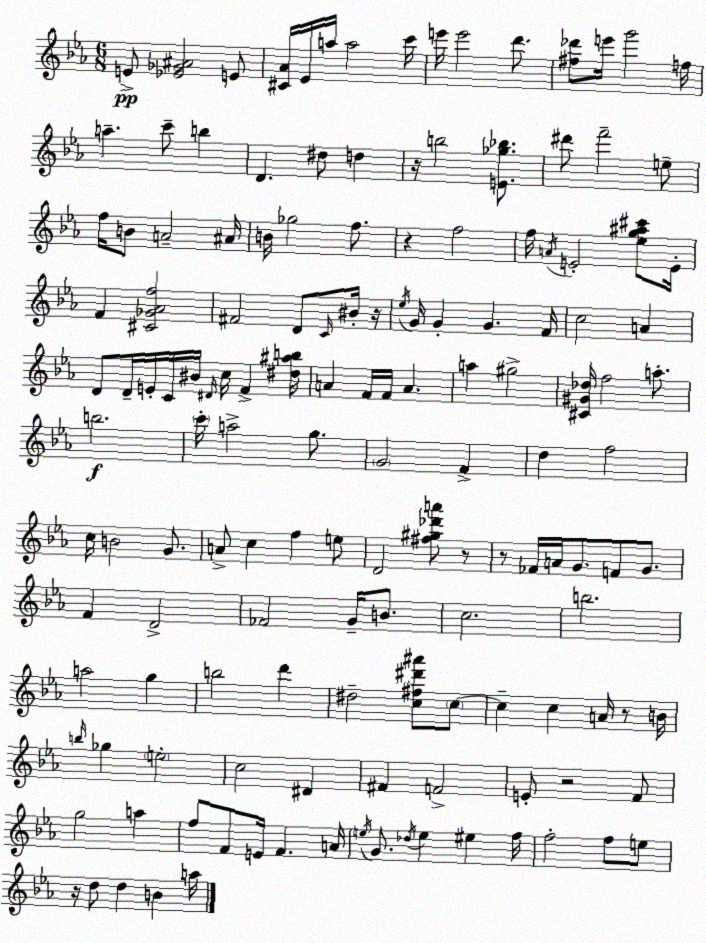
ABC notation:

X:1
T:
M:6/8
L:1/8
K:Cm
!pp!!accent!=E [_E_G^A]4 =E | [^CA]/2 E/2 =a/2 =a4 =c'/2 | =e'/2 =e'4 d'3/2 | [^f_d'] =e'/2 g'4 =f/2 |
!tenuto!=a3 !tenuto!c' =b2 | D3 ^d =d2 | z/2 =b4 [=E_g_b]3/2 | ^d' !tenuto!f'4 !tenuto!=e |
f/2 =B !tenuto!=A4 ^A/2 | =B/2 _g4 f3/2 | z2 f4 | f/2 {/=A/2} .=E4 [_eg^a^c'] .=E/2 |
F2 [^C_GAf]4 | ^F4 D {C/2} .^B/2 z/2 | {/e/2} G/2 .G2 G3 F/2 | c4 =A2 |
D !tenuto!D/2 .=E/2 C/2 ^B/2 {^D/2} c/2 !accent!F2 [^d^a=b]/2 | =A2 F/2 F/2 =A3 | =a2 !accent!^g4 | [^C^G_d]/2 f4 .=a3/2 |
!f!=b6 | .c'/2 !accent!=a4 g3/2 | G4 !accent!F2 | d2 f4 |
c/2 =B4 G3/2 | !accent!=A c2 f2 =e | D4 [^f^g_d'=a'] z | z _F/2 =A/2 G3/2 =F G3/2 |
F2 !accent!D4 | _F4 !tenuto!G/2 =B3/2 | c6 | =b6 |
=a4 g2 | =b4 d'2 | !tenuto!^d4 [c^f^d'^a'] c- | !tenuto!c2 c2 =A/2 z =B/2 |
{=b/2} _g2 .=e4 | c4 ^D2 | ^F2 !accent!=F4 | .=E z4 F |
g4 =a2 | f F =E/2 F3 =A/2 | {/=e/2} G3/2 {/_d/2} =e2 ^e2 f/2 | .f4 f =e |
z/2 d d2 =B2 =a/2 |]